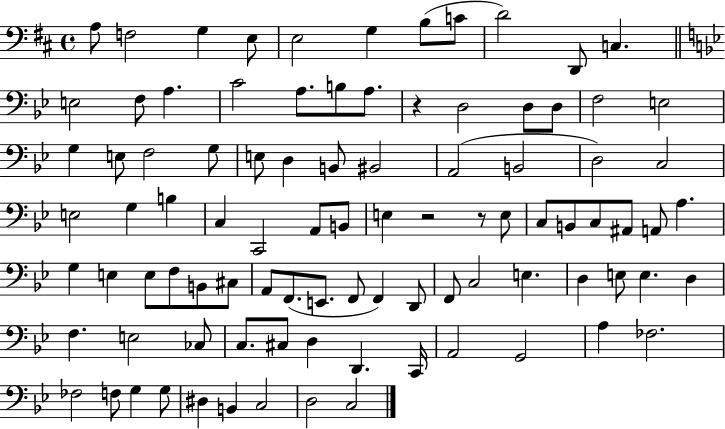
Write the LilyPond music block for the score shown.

{
  \clef bass
  \time 4/4
  \defaultTimeSignature
  \key d \major
  a8 f2 g4 e8 | e2 g4 b8( c'8 | d'2) d,8 c4. | \bar "||" \break \key g \minor e2 f8 a4. | c'2 a8. b8 a8. | r4 d2 d8 d8 | f2 e2 | \break g4 e8 f2 g8 | e8 d4 b,8 bis,2 | a,2( b,2 | d2) c2 | \break e2 g4 b4 | c4 c,2 a,8 b,8 | e4 r2 r8 e8 | c8 b,8 c8 ais,8 a,8 a4. | \break g4 e4 e8 f8 b,8 cis8 | a,8 f,8.( e,8. f,8 f,4) d,8 | f,8 c2 e4. | d4 e8 e4. d4 | \break f4. e2 ces8 | c8. cis8 d4 d,4. c,16 | a,2 g,2 | a4 fes2. | \break fes2 f8 g4 g8 | dis4 b,4 c2 | d2 c2 | \bar "|."
}